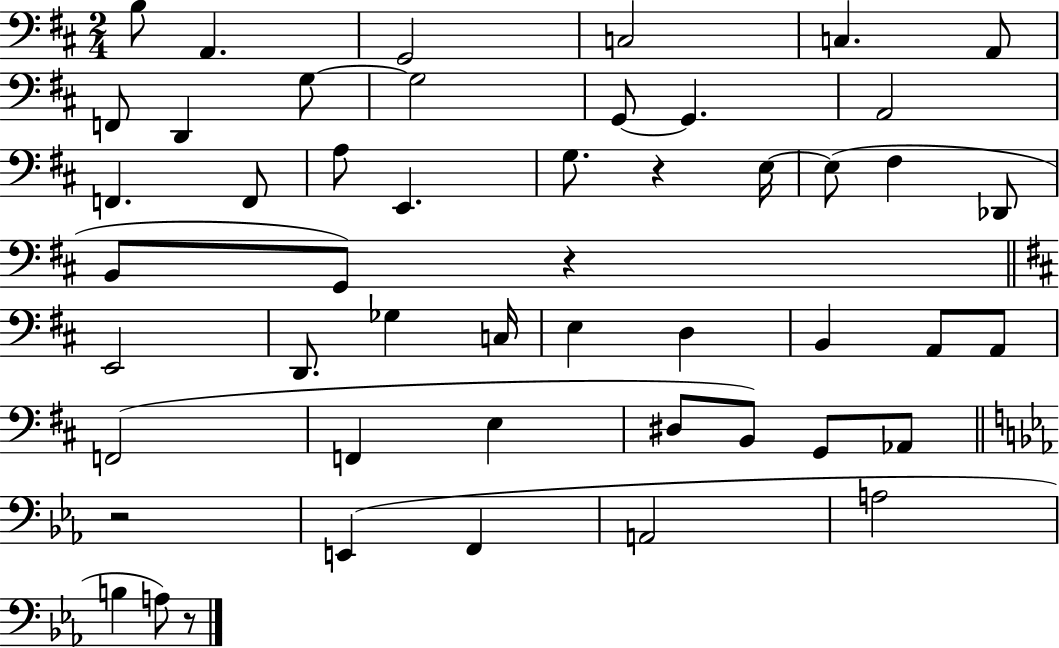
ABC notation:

X:1
T:
M:2/4
L:1/8
K:D clef=bass
B, A,,3 | G,,4 | =C,4 | =C,3 A,, |
=F,, D,,2 G,- | G,4 | G,,- G,,3 | A,,4 |
=F,,3 =F,, | A, E,,3 | G,3/2 z2 E,/2- | (E, F,2 _D,, |
B,, G,,) z2 ||
K:Bm clef=bass
E,,4 | D,,3/2 _G,2 =C,/2 | E,2 D,2 | B,,2 A,, A,, |
(=F,,4 | =F,,2 E,2 | ^D, B,,) G,, _A,, ||
K:Eb clef=bass
z4 | (=E,,2 F,,2 | =A,,4 | =A,4 |
=B,2 =A,) z |]